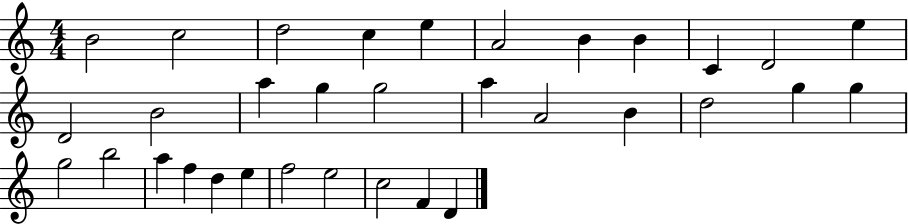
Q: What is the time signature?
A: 4/4